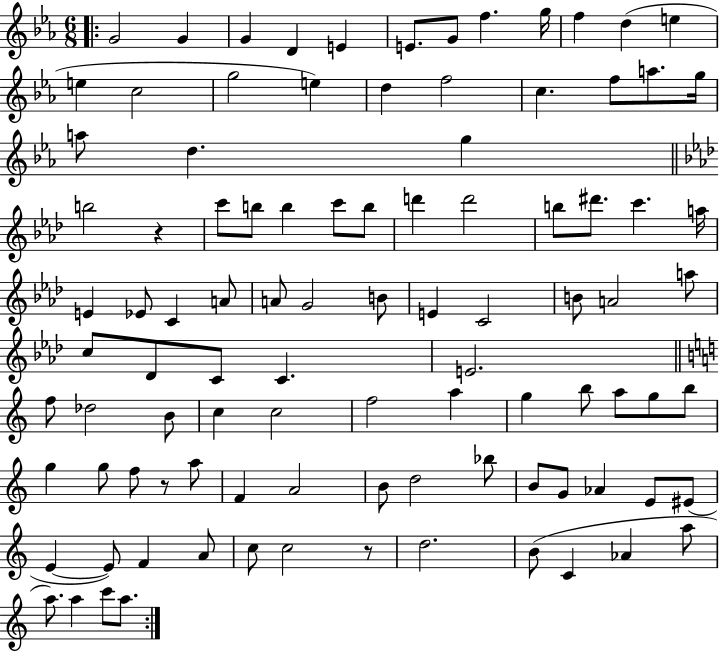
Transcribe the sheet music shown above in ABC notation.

X:1
T:
M:6/8
L:1/8
K:Eb
|: G4 G2 | G2 D2 =E2 | =E3/2 G f3 g/2 | f2 (d2 =e2 |
=e2 c4 | g4 =e2) | d2 f4 | c3 f =a3/2 g/2 |
=a d3 g2 ||
K:Fm
=b4 z2 | c' =b =b2 c' =b | =d'2 =d'4 | =b ^d'3/2 c'3 =a/2 |
=E2 _E C2 =A | =A G4 =B | =E2 C4 | =B =A4 =a |
c D C C3 | =E6 ||
K:Am
f _d4 B | c2 c4 | f4 a2 | g2 b a g b |
g2 g f z a | F2 A4 | B d4 _b | B G _A2 E (^E |
E2- E) F2 A | c c4 z | d6 | (B C2 _A2 =a |
a3/2) a2 c' a3/2 :|